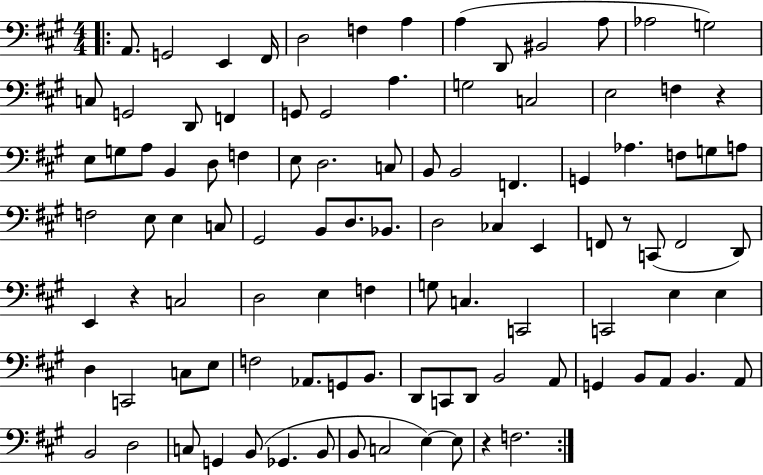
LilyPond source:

{
  \clef bass
  \numericTimeSignature
  \time 4/4
  \key a \major
  \repeat volta 2 { \bar ".|:" a,8. g,2 e,4 fis,16 | d2 f4 a4 | a4( d,8 bis,2 a8 | aes2 g2) | \break c8 g,2 d,8 f,4 | g,8 g,2 a4. | g2 c2 | e2 f4 r4 | \break e8 g8 a8 b,4 d8 f4 | e8 d2. c8 | b,8 b,2 f,4. | g,4 aes4. f8 g8 a8 | \break f2 e8 e4 c8 | gis,2 b,8 d8. bes,8. | d2 ces4 e,4 | f,8 r8 c,8( f,2 d,8) | \break e,4 r4 c2 | d2 e4 f4 | g8 c4. c,2 | c,2 e4 e4 | \break d4 c,2 c8 e8 | f2 aes,8. g,8 b,8. | d,8 c,8 d,8 b,2 a,8 | g,4 b,8 a,8 b,4. a,8 | \break b,2 d2 | c8 g,4 b,8( ges,4. b,8 | b,8 c2 e4~) e8 | r4 f2. | \break }
}